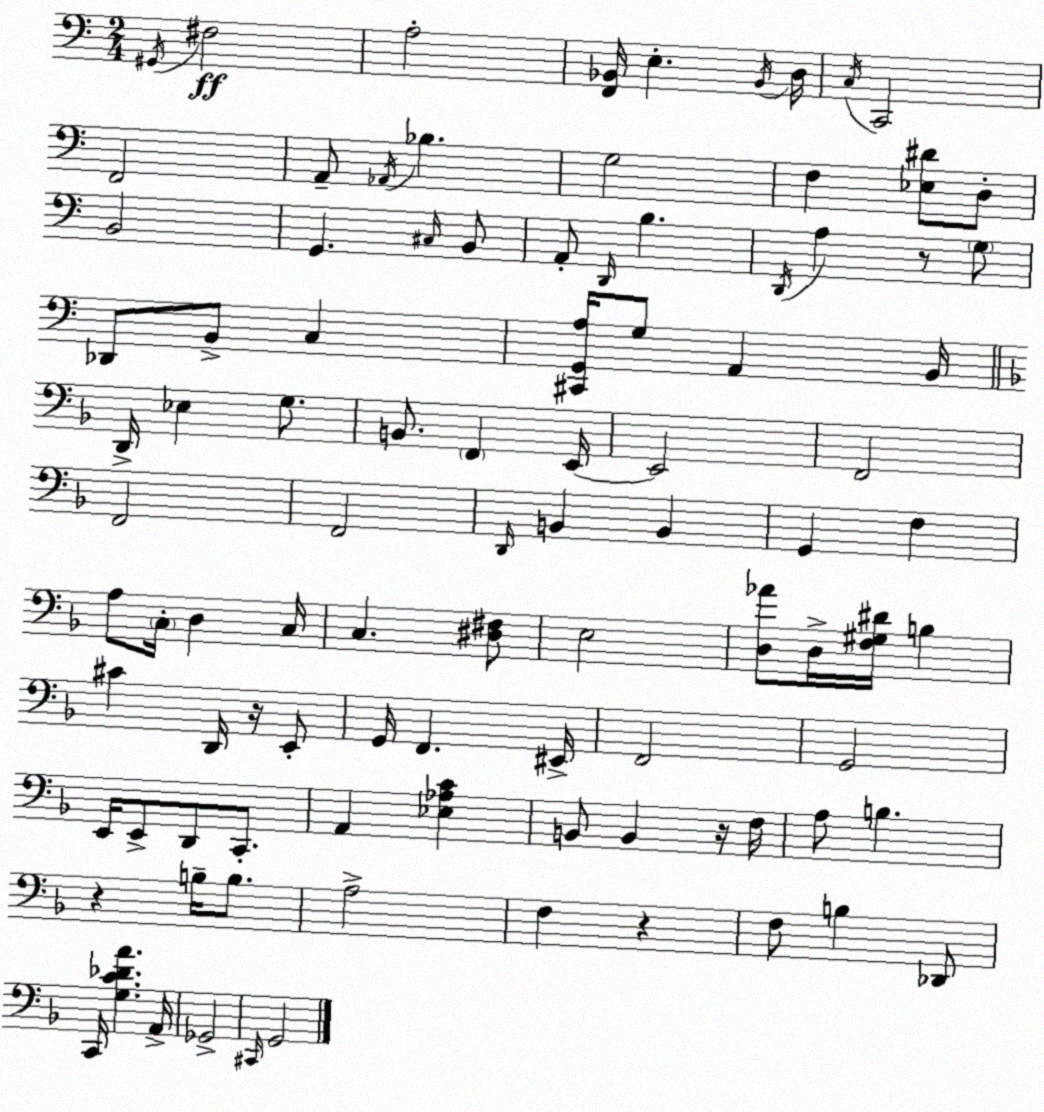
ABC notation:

X:1
T:
M:2/4
L:1/8
K:C clef=bass
{/^G,,/2} !ff!^F,4 | .A,4 | [F,,_B,,]/2 .E,3 {/_B,,/2} D,/2 | {/C,/2} C,,4 |
F,,4 | !tenuto!A,, {/_A,,/2} _B,3 | G,4 | F,2 [_E,^D] .=D, |
B,,4 | G,,3 {^C,/2} B,, | .A,, {D,,/2} B,3 | {/D,,/2} A,2 z G, |
_D,, !accent!B,, C,2 | [^C,,G,,A,]/2 G, A,,2 B,,/2 ||
K:F clef=bass
!accent!D,,/2 _E,2 G,3/2 | =B,,3/2 F,,2 E,,/2- | E,,4 | F,,4 |
F,,4 | F,,4 | {D,,/2} =B,,2 =B,,2 | G,,2 F,2 |
A, .C,/2 D,2 C,/2 | C,3 [^D,^F,] | E,4 | [D,_A] !accent!D,/2 [F,^G,^D]/2 =B,2 |
^C2 D,,/2 z/2 .E,, | G,,/2 F,,3 !accent!^E,,/2 | F,,4 | G,,4 |
E,,/2 !accent!E,, D,, .C,,3/2 | A,,2 [_E,_A,C]2 | =B,, =B,,2 z/2 F,/2 | A, =B,3 |
z2 !tenuto!=B,/2 =B,3/2 | !accent!A,4 | F,2 z2 | F, =B,2 _D,, |
C,,/2 [G,C_DA]3 !accent!A,,/2 | !accent!_G,,4 | {^C,,/2} G,,4 |]